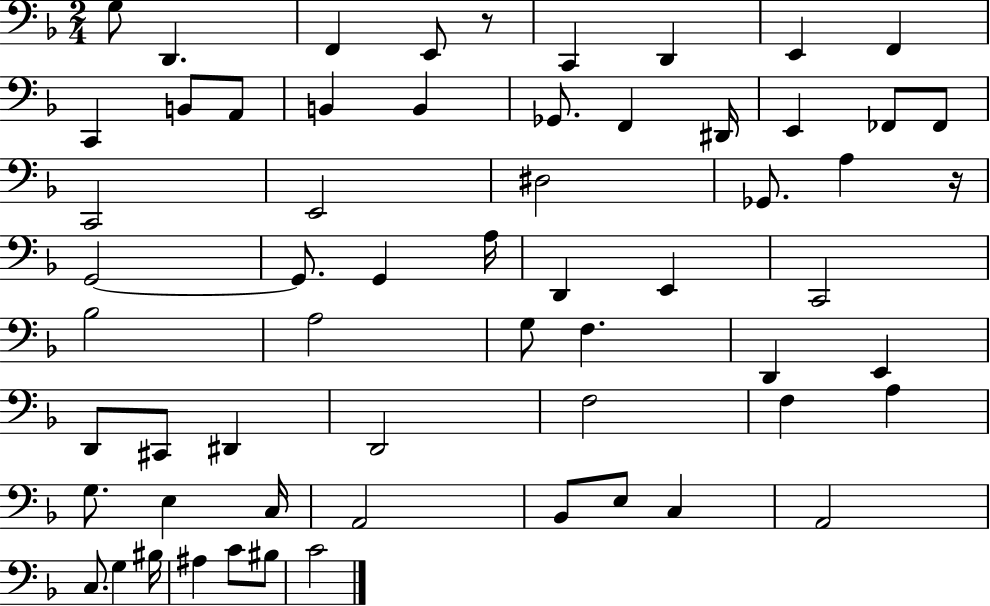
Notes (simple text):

G3/e D2/q. F2/q E2/e R/e C2/q D2/q E2/q F2/q C2/q B2/e A2/e B2/q B2/q Gb2/e. F2/q D#2/s E2/q Fb2/e Fb2/e C2/h E2/h D#3/h Gb2/e. A3/q R/s G2/h G2/e. G2/q A3/s D2/q E2/q C2/h Bb3/h A3/h G3/e F3/q. D2/q E2/q D2/e C#2/e D#2/q D2/h F3/h F3/q A3/q G3/e. E3/q C3/s A2/h Bb2/e E3/e C3/q A2/h C3/e. G3/q B#3/s A#3/q C4/e B#3/e C4/h